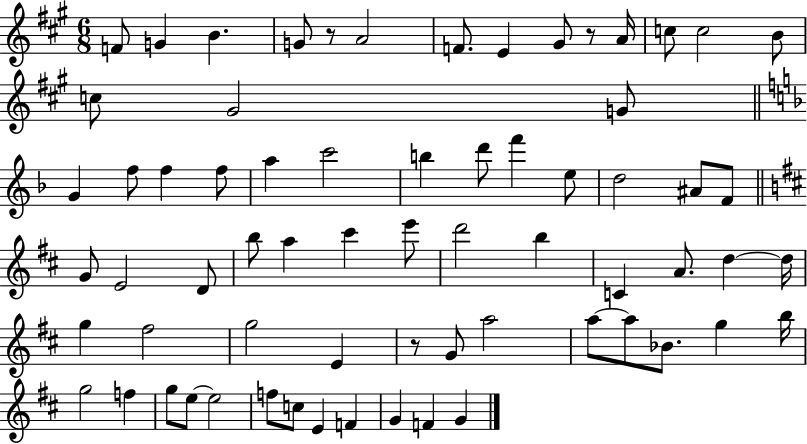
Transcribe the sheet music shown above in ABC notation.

X:1
T:
M:6/8
L:1/8
K:A
=F =G2 B3 | =G z A4 | =F3/2 E2 G z A/2 | =c =c4 B |
=c G4 =G ||
K:F
G2 f f2 f | a2 c'4 | =b2 d' f'2 e | d4 ^A F ||
K:Bm
G E4 D | b a2 c'2 e' | d'4 b2 | =C2 A3/2 d2- d/2 |
g2 f4 | g4 E2 | z G a4 | a- a _B3/2 g2 =b/2 |
g4 =f2 | g e- e4 | =f =c E2 =F2 | G2 =F2 G2 |]